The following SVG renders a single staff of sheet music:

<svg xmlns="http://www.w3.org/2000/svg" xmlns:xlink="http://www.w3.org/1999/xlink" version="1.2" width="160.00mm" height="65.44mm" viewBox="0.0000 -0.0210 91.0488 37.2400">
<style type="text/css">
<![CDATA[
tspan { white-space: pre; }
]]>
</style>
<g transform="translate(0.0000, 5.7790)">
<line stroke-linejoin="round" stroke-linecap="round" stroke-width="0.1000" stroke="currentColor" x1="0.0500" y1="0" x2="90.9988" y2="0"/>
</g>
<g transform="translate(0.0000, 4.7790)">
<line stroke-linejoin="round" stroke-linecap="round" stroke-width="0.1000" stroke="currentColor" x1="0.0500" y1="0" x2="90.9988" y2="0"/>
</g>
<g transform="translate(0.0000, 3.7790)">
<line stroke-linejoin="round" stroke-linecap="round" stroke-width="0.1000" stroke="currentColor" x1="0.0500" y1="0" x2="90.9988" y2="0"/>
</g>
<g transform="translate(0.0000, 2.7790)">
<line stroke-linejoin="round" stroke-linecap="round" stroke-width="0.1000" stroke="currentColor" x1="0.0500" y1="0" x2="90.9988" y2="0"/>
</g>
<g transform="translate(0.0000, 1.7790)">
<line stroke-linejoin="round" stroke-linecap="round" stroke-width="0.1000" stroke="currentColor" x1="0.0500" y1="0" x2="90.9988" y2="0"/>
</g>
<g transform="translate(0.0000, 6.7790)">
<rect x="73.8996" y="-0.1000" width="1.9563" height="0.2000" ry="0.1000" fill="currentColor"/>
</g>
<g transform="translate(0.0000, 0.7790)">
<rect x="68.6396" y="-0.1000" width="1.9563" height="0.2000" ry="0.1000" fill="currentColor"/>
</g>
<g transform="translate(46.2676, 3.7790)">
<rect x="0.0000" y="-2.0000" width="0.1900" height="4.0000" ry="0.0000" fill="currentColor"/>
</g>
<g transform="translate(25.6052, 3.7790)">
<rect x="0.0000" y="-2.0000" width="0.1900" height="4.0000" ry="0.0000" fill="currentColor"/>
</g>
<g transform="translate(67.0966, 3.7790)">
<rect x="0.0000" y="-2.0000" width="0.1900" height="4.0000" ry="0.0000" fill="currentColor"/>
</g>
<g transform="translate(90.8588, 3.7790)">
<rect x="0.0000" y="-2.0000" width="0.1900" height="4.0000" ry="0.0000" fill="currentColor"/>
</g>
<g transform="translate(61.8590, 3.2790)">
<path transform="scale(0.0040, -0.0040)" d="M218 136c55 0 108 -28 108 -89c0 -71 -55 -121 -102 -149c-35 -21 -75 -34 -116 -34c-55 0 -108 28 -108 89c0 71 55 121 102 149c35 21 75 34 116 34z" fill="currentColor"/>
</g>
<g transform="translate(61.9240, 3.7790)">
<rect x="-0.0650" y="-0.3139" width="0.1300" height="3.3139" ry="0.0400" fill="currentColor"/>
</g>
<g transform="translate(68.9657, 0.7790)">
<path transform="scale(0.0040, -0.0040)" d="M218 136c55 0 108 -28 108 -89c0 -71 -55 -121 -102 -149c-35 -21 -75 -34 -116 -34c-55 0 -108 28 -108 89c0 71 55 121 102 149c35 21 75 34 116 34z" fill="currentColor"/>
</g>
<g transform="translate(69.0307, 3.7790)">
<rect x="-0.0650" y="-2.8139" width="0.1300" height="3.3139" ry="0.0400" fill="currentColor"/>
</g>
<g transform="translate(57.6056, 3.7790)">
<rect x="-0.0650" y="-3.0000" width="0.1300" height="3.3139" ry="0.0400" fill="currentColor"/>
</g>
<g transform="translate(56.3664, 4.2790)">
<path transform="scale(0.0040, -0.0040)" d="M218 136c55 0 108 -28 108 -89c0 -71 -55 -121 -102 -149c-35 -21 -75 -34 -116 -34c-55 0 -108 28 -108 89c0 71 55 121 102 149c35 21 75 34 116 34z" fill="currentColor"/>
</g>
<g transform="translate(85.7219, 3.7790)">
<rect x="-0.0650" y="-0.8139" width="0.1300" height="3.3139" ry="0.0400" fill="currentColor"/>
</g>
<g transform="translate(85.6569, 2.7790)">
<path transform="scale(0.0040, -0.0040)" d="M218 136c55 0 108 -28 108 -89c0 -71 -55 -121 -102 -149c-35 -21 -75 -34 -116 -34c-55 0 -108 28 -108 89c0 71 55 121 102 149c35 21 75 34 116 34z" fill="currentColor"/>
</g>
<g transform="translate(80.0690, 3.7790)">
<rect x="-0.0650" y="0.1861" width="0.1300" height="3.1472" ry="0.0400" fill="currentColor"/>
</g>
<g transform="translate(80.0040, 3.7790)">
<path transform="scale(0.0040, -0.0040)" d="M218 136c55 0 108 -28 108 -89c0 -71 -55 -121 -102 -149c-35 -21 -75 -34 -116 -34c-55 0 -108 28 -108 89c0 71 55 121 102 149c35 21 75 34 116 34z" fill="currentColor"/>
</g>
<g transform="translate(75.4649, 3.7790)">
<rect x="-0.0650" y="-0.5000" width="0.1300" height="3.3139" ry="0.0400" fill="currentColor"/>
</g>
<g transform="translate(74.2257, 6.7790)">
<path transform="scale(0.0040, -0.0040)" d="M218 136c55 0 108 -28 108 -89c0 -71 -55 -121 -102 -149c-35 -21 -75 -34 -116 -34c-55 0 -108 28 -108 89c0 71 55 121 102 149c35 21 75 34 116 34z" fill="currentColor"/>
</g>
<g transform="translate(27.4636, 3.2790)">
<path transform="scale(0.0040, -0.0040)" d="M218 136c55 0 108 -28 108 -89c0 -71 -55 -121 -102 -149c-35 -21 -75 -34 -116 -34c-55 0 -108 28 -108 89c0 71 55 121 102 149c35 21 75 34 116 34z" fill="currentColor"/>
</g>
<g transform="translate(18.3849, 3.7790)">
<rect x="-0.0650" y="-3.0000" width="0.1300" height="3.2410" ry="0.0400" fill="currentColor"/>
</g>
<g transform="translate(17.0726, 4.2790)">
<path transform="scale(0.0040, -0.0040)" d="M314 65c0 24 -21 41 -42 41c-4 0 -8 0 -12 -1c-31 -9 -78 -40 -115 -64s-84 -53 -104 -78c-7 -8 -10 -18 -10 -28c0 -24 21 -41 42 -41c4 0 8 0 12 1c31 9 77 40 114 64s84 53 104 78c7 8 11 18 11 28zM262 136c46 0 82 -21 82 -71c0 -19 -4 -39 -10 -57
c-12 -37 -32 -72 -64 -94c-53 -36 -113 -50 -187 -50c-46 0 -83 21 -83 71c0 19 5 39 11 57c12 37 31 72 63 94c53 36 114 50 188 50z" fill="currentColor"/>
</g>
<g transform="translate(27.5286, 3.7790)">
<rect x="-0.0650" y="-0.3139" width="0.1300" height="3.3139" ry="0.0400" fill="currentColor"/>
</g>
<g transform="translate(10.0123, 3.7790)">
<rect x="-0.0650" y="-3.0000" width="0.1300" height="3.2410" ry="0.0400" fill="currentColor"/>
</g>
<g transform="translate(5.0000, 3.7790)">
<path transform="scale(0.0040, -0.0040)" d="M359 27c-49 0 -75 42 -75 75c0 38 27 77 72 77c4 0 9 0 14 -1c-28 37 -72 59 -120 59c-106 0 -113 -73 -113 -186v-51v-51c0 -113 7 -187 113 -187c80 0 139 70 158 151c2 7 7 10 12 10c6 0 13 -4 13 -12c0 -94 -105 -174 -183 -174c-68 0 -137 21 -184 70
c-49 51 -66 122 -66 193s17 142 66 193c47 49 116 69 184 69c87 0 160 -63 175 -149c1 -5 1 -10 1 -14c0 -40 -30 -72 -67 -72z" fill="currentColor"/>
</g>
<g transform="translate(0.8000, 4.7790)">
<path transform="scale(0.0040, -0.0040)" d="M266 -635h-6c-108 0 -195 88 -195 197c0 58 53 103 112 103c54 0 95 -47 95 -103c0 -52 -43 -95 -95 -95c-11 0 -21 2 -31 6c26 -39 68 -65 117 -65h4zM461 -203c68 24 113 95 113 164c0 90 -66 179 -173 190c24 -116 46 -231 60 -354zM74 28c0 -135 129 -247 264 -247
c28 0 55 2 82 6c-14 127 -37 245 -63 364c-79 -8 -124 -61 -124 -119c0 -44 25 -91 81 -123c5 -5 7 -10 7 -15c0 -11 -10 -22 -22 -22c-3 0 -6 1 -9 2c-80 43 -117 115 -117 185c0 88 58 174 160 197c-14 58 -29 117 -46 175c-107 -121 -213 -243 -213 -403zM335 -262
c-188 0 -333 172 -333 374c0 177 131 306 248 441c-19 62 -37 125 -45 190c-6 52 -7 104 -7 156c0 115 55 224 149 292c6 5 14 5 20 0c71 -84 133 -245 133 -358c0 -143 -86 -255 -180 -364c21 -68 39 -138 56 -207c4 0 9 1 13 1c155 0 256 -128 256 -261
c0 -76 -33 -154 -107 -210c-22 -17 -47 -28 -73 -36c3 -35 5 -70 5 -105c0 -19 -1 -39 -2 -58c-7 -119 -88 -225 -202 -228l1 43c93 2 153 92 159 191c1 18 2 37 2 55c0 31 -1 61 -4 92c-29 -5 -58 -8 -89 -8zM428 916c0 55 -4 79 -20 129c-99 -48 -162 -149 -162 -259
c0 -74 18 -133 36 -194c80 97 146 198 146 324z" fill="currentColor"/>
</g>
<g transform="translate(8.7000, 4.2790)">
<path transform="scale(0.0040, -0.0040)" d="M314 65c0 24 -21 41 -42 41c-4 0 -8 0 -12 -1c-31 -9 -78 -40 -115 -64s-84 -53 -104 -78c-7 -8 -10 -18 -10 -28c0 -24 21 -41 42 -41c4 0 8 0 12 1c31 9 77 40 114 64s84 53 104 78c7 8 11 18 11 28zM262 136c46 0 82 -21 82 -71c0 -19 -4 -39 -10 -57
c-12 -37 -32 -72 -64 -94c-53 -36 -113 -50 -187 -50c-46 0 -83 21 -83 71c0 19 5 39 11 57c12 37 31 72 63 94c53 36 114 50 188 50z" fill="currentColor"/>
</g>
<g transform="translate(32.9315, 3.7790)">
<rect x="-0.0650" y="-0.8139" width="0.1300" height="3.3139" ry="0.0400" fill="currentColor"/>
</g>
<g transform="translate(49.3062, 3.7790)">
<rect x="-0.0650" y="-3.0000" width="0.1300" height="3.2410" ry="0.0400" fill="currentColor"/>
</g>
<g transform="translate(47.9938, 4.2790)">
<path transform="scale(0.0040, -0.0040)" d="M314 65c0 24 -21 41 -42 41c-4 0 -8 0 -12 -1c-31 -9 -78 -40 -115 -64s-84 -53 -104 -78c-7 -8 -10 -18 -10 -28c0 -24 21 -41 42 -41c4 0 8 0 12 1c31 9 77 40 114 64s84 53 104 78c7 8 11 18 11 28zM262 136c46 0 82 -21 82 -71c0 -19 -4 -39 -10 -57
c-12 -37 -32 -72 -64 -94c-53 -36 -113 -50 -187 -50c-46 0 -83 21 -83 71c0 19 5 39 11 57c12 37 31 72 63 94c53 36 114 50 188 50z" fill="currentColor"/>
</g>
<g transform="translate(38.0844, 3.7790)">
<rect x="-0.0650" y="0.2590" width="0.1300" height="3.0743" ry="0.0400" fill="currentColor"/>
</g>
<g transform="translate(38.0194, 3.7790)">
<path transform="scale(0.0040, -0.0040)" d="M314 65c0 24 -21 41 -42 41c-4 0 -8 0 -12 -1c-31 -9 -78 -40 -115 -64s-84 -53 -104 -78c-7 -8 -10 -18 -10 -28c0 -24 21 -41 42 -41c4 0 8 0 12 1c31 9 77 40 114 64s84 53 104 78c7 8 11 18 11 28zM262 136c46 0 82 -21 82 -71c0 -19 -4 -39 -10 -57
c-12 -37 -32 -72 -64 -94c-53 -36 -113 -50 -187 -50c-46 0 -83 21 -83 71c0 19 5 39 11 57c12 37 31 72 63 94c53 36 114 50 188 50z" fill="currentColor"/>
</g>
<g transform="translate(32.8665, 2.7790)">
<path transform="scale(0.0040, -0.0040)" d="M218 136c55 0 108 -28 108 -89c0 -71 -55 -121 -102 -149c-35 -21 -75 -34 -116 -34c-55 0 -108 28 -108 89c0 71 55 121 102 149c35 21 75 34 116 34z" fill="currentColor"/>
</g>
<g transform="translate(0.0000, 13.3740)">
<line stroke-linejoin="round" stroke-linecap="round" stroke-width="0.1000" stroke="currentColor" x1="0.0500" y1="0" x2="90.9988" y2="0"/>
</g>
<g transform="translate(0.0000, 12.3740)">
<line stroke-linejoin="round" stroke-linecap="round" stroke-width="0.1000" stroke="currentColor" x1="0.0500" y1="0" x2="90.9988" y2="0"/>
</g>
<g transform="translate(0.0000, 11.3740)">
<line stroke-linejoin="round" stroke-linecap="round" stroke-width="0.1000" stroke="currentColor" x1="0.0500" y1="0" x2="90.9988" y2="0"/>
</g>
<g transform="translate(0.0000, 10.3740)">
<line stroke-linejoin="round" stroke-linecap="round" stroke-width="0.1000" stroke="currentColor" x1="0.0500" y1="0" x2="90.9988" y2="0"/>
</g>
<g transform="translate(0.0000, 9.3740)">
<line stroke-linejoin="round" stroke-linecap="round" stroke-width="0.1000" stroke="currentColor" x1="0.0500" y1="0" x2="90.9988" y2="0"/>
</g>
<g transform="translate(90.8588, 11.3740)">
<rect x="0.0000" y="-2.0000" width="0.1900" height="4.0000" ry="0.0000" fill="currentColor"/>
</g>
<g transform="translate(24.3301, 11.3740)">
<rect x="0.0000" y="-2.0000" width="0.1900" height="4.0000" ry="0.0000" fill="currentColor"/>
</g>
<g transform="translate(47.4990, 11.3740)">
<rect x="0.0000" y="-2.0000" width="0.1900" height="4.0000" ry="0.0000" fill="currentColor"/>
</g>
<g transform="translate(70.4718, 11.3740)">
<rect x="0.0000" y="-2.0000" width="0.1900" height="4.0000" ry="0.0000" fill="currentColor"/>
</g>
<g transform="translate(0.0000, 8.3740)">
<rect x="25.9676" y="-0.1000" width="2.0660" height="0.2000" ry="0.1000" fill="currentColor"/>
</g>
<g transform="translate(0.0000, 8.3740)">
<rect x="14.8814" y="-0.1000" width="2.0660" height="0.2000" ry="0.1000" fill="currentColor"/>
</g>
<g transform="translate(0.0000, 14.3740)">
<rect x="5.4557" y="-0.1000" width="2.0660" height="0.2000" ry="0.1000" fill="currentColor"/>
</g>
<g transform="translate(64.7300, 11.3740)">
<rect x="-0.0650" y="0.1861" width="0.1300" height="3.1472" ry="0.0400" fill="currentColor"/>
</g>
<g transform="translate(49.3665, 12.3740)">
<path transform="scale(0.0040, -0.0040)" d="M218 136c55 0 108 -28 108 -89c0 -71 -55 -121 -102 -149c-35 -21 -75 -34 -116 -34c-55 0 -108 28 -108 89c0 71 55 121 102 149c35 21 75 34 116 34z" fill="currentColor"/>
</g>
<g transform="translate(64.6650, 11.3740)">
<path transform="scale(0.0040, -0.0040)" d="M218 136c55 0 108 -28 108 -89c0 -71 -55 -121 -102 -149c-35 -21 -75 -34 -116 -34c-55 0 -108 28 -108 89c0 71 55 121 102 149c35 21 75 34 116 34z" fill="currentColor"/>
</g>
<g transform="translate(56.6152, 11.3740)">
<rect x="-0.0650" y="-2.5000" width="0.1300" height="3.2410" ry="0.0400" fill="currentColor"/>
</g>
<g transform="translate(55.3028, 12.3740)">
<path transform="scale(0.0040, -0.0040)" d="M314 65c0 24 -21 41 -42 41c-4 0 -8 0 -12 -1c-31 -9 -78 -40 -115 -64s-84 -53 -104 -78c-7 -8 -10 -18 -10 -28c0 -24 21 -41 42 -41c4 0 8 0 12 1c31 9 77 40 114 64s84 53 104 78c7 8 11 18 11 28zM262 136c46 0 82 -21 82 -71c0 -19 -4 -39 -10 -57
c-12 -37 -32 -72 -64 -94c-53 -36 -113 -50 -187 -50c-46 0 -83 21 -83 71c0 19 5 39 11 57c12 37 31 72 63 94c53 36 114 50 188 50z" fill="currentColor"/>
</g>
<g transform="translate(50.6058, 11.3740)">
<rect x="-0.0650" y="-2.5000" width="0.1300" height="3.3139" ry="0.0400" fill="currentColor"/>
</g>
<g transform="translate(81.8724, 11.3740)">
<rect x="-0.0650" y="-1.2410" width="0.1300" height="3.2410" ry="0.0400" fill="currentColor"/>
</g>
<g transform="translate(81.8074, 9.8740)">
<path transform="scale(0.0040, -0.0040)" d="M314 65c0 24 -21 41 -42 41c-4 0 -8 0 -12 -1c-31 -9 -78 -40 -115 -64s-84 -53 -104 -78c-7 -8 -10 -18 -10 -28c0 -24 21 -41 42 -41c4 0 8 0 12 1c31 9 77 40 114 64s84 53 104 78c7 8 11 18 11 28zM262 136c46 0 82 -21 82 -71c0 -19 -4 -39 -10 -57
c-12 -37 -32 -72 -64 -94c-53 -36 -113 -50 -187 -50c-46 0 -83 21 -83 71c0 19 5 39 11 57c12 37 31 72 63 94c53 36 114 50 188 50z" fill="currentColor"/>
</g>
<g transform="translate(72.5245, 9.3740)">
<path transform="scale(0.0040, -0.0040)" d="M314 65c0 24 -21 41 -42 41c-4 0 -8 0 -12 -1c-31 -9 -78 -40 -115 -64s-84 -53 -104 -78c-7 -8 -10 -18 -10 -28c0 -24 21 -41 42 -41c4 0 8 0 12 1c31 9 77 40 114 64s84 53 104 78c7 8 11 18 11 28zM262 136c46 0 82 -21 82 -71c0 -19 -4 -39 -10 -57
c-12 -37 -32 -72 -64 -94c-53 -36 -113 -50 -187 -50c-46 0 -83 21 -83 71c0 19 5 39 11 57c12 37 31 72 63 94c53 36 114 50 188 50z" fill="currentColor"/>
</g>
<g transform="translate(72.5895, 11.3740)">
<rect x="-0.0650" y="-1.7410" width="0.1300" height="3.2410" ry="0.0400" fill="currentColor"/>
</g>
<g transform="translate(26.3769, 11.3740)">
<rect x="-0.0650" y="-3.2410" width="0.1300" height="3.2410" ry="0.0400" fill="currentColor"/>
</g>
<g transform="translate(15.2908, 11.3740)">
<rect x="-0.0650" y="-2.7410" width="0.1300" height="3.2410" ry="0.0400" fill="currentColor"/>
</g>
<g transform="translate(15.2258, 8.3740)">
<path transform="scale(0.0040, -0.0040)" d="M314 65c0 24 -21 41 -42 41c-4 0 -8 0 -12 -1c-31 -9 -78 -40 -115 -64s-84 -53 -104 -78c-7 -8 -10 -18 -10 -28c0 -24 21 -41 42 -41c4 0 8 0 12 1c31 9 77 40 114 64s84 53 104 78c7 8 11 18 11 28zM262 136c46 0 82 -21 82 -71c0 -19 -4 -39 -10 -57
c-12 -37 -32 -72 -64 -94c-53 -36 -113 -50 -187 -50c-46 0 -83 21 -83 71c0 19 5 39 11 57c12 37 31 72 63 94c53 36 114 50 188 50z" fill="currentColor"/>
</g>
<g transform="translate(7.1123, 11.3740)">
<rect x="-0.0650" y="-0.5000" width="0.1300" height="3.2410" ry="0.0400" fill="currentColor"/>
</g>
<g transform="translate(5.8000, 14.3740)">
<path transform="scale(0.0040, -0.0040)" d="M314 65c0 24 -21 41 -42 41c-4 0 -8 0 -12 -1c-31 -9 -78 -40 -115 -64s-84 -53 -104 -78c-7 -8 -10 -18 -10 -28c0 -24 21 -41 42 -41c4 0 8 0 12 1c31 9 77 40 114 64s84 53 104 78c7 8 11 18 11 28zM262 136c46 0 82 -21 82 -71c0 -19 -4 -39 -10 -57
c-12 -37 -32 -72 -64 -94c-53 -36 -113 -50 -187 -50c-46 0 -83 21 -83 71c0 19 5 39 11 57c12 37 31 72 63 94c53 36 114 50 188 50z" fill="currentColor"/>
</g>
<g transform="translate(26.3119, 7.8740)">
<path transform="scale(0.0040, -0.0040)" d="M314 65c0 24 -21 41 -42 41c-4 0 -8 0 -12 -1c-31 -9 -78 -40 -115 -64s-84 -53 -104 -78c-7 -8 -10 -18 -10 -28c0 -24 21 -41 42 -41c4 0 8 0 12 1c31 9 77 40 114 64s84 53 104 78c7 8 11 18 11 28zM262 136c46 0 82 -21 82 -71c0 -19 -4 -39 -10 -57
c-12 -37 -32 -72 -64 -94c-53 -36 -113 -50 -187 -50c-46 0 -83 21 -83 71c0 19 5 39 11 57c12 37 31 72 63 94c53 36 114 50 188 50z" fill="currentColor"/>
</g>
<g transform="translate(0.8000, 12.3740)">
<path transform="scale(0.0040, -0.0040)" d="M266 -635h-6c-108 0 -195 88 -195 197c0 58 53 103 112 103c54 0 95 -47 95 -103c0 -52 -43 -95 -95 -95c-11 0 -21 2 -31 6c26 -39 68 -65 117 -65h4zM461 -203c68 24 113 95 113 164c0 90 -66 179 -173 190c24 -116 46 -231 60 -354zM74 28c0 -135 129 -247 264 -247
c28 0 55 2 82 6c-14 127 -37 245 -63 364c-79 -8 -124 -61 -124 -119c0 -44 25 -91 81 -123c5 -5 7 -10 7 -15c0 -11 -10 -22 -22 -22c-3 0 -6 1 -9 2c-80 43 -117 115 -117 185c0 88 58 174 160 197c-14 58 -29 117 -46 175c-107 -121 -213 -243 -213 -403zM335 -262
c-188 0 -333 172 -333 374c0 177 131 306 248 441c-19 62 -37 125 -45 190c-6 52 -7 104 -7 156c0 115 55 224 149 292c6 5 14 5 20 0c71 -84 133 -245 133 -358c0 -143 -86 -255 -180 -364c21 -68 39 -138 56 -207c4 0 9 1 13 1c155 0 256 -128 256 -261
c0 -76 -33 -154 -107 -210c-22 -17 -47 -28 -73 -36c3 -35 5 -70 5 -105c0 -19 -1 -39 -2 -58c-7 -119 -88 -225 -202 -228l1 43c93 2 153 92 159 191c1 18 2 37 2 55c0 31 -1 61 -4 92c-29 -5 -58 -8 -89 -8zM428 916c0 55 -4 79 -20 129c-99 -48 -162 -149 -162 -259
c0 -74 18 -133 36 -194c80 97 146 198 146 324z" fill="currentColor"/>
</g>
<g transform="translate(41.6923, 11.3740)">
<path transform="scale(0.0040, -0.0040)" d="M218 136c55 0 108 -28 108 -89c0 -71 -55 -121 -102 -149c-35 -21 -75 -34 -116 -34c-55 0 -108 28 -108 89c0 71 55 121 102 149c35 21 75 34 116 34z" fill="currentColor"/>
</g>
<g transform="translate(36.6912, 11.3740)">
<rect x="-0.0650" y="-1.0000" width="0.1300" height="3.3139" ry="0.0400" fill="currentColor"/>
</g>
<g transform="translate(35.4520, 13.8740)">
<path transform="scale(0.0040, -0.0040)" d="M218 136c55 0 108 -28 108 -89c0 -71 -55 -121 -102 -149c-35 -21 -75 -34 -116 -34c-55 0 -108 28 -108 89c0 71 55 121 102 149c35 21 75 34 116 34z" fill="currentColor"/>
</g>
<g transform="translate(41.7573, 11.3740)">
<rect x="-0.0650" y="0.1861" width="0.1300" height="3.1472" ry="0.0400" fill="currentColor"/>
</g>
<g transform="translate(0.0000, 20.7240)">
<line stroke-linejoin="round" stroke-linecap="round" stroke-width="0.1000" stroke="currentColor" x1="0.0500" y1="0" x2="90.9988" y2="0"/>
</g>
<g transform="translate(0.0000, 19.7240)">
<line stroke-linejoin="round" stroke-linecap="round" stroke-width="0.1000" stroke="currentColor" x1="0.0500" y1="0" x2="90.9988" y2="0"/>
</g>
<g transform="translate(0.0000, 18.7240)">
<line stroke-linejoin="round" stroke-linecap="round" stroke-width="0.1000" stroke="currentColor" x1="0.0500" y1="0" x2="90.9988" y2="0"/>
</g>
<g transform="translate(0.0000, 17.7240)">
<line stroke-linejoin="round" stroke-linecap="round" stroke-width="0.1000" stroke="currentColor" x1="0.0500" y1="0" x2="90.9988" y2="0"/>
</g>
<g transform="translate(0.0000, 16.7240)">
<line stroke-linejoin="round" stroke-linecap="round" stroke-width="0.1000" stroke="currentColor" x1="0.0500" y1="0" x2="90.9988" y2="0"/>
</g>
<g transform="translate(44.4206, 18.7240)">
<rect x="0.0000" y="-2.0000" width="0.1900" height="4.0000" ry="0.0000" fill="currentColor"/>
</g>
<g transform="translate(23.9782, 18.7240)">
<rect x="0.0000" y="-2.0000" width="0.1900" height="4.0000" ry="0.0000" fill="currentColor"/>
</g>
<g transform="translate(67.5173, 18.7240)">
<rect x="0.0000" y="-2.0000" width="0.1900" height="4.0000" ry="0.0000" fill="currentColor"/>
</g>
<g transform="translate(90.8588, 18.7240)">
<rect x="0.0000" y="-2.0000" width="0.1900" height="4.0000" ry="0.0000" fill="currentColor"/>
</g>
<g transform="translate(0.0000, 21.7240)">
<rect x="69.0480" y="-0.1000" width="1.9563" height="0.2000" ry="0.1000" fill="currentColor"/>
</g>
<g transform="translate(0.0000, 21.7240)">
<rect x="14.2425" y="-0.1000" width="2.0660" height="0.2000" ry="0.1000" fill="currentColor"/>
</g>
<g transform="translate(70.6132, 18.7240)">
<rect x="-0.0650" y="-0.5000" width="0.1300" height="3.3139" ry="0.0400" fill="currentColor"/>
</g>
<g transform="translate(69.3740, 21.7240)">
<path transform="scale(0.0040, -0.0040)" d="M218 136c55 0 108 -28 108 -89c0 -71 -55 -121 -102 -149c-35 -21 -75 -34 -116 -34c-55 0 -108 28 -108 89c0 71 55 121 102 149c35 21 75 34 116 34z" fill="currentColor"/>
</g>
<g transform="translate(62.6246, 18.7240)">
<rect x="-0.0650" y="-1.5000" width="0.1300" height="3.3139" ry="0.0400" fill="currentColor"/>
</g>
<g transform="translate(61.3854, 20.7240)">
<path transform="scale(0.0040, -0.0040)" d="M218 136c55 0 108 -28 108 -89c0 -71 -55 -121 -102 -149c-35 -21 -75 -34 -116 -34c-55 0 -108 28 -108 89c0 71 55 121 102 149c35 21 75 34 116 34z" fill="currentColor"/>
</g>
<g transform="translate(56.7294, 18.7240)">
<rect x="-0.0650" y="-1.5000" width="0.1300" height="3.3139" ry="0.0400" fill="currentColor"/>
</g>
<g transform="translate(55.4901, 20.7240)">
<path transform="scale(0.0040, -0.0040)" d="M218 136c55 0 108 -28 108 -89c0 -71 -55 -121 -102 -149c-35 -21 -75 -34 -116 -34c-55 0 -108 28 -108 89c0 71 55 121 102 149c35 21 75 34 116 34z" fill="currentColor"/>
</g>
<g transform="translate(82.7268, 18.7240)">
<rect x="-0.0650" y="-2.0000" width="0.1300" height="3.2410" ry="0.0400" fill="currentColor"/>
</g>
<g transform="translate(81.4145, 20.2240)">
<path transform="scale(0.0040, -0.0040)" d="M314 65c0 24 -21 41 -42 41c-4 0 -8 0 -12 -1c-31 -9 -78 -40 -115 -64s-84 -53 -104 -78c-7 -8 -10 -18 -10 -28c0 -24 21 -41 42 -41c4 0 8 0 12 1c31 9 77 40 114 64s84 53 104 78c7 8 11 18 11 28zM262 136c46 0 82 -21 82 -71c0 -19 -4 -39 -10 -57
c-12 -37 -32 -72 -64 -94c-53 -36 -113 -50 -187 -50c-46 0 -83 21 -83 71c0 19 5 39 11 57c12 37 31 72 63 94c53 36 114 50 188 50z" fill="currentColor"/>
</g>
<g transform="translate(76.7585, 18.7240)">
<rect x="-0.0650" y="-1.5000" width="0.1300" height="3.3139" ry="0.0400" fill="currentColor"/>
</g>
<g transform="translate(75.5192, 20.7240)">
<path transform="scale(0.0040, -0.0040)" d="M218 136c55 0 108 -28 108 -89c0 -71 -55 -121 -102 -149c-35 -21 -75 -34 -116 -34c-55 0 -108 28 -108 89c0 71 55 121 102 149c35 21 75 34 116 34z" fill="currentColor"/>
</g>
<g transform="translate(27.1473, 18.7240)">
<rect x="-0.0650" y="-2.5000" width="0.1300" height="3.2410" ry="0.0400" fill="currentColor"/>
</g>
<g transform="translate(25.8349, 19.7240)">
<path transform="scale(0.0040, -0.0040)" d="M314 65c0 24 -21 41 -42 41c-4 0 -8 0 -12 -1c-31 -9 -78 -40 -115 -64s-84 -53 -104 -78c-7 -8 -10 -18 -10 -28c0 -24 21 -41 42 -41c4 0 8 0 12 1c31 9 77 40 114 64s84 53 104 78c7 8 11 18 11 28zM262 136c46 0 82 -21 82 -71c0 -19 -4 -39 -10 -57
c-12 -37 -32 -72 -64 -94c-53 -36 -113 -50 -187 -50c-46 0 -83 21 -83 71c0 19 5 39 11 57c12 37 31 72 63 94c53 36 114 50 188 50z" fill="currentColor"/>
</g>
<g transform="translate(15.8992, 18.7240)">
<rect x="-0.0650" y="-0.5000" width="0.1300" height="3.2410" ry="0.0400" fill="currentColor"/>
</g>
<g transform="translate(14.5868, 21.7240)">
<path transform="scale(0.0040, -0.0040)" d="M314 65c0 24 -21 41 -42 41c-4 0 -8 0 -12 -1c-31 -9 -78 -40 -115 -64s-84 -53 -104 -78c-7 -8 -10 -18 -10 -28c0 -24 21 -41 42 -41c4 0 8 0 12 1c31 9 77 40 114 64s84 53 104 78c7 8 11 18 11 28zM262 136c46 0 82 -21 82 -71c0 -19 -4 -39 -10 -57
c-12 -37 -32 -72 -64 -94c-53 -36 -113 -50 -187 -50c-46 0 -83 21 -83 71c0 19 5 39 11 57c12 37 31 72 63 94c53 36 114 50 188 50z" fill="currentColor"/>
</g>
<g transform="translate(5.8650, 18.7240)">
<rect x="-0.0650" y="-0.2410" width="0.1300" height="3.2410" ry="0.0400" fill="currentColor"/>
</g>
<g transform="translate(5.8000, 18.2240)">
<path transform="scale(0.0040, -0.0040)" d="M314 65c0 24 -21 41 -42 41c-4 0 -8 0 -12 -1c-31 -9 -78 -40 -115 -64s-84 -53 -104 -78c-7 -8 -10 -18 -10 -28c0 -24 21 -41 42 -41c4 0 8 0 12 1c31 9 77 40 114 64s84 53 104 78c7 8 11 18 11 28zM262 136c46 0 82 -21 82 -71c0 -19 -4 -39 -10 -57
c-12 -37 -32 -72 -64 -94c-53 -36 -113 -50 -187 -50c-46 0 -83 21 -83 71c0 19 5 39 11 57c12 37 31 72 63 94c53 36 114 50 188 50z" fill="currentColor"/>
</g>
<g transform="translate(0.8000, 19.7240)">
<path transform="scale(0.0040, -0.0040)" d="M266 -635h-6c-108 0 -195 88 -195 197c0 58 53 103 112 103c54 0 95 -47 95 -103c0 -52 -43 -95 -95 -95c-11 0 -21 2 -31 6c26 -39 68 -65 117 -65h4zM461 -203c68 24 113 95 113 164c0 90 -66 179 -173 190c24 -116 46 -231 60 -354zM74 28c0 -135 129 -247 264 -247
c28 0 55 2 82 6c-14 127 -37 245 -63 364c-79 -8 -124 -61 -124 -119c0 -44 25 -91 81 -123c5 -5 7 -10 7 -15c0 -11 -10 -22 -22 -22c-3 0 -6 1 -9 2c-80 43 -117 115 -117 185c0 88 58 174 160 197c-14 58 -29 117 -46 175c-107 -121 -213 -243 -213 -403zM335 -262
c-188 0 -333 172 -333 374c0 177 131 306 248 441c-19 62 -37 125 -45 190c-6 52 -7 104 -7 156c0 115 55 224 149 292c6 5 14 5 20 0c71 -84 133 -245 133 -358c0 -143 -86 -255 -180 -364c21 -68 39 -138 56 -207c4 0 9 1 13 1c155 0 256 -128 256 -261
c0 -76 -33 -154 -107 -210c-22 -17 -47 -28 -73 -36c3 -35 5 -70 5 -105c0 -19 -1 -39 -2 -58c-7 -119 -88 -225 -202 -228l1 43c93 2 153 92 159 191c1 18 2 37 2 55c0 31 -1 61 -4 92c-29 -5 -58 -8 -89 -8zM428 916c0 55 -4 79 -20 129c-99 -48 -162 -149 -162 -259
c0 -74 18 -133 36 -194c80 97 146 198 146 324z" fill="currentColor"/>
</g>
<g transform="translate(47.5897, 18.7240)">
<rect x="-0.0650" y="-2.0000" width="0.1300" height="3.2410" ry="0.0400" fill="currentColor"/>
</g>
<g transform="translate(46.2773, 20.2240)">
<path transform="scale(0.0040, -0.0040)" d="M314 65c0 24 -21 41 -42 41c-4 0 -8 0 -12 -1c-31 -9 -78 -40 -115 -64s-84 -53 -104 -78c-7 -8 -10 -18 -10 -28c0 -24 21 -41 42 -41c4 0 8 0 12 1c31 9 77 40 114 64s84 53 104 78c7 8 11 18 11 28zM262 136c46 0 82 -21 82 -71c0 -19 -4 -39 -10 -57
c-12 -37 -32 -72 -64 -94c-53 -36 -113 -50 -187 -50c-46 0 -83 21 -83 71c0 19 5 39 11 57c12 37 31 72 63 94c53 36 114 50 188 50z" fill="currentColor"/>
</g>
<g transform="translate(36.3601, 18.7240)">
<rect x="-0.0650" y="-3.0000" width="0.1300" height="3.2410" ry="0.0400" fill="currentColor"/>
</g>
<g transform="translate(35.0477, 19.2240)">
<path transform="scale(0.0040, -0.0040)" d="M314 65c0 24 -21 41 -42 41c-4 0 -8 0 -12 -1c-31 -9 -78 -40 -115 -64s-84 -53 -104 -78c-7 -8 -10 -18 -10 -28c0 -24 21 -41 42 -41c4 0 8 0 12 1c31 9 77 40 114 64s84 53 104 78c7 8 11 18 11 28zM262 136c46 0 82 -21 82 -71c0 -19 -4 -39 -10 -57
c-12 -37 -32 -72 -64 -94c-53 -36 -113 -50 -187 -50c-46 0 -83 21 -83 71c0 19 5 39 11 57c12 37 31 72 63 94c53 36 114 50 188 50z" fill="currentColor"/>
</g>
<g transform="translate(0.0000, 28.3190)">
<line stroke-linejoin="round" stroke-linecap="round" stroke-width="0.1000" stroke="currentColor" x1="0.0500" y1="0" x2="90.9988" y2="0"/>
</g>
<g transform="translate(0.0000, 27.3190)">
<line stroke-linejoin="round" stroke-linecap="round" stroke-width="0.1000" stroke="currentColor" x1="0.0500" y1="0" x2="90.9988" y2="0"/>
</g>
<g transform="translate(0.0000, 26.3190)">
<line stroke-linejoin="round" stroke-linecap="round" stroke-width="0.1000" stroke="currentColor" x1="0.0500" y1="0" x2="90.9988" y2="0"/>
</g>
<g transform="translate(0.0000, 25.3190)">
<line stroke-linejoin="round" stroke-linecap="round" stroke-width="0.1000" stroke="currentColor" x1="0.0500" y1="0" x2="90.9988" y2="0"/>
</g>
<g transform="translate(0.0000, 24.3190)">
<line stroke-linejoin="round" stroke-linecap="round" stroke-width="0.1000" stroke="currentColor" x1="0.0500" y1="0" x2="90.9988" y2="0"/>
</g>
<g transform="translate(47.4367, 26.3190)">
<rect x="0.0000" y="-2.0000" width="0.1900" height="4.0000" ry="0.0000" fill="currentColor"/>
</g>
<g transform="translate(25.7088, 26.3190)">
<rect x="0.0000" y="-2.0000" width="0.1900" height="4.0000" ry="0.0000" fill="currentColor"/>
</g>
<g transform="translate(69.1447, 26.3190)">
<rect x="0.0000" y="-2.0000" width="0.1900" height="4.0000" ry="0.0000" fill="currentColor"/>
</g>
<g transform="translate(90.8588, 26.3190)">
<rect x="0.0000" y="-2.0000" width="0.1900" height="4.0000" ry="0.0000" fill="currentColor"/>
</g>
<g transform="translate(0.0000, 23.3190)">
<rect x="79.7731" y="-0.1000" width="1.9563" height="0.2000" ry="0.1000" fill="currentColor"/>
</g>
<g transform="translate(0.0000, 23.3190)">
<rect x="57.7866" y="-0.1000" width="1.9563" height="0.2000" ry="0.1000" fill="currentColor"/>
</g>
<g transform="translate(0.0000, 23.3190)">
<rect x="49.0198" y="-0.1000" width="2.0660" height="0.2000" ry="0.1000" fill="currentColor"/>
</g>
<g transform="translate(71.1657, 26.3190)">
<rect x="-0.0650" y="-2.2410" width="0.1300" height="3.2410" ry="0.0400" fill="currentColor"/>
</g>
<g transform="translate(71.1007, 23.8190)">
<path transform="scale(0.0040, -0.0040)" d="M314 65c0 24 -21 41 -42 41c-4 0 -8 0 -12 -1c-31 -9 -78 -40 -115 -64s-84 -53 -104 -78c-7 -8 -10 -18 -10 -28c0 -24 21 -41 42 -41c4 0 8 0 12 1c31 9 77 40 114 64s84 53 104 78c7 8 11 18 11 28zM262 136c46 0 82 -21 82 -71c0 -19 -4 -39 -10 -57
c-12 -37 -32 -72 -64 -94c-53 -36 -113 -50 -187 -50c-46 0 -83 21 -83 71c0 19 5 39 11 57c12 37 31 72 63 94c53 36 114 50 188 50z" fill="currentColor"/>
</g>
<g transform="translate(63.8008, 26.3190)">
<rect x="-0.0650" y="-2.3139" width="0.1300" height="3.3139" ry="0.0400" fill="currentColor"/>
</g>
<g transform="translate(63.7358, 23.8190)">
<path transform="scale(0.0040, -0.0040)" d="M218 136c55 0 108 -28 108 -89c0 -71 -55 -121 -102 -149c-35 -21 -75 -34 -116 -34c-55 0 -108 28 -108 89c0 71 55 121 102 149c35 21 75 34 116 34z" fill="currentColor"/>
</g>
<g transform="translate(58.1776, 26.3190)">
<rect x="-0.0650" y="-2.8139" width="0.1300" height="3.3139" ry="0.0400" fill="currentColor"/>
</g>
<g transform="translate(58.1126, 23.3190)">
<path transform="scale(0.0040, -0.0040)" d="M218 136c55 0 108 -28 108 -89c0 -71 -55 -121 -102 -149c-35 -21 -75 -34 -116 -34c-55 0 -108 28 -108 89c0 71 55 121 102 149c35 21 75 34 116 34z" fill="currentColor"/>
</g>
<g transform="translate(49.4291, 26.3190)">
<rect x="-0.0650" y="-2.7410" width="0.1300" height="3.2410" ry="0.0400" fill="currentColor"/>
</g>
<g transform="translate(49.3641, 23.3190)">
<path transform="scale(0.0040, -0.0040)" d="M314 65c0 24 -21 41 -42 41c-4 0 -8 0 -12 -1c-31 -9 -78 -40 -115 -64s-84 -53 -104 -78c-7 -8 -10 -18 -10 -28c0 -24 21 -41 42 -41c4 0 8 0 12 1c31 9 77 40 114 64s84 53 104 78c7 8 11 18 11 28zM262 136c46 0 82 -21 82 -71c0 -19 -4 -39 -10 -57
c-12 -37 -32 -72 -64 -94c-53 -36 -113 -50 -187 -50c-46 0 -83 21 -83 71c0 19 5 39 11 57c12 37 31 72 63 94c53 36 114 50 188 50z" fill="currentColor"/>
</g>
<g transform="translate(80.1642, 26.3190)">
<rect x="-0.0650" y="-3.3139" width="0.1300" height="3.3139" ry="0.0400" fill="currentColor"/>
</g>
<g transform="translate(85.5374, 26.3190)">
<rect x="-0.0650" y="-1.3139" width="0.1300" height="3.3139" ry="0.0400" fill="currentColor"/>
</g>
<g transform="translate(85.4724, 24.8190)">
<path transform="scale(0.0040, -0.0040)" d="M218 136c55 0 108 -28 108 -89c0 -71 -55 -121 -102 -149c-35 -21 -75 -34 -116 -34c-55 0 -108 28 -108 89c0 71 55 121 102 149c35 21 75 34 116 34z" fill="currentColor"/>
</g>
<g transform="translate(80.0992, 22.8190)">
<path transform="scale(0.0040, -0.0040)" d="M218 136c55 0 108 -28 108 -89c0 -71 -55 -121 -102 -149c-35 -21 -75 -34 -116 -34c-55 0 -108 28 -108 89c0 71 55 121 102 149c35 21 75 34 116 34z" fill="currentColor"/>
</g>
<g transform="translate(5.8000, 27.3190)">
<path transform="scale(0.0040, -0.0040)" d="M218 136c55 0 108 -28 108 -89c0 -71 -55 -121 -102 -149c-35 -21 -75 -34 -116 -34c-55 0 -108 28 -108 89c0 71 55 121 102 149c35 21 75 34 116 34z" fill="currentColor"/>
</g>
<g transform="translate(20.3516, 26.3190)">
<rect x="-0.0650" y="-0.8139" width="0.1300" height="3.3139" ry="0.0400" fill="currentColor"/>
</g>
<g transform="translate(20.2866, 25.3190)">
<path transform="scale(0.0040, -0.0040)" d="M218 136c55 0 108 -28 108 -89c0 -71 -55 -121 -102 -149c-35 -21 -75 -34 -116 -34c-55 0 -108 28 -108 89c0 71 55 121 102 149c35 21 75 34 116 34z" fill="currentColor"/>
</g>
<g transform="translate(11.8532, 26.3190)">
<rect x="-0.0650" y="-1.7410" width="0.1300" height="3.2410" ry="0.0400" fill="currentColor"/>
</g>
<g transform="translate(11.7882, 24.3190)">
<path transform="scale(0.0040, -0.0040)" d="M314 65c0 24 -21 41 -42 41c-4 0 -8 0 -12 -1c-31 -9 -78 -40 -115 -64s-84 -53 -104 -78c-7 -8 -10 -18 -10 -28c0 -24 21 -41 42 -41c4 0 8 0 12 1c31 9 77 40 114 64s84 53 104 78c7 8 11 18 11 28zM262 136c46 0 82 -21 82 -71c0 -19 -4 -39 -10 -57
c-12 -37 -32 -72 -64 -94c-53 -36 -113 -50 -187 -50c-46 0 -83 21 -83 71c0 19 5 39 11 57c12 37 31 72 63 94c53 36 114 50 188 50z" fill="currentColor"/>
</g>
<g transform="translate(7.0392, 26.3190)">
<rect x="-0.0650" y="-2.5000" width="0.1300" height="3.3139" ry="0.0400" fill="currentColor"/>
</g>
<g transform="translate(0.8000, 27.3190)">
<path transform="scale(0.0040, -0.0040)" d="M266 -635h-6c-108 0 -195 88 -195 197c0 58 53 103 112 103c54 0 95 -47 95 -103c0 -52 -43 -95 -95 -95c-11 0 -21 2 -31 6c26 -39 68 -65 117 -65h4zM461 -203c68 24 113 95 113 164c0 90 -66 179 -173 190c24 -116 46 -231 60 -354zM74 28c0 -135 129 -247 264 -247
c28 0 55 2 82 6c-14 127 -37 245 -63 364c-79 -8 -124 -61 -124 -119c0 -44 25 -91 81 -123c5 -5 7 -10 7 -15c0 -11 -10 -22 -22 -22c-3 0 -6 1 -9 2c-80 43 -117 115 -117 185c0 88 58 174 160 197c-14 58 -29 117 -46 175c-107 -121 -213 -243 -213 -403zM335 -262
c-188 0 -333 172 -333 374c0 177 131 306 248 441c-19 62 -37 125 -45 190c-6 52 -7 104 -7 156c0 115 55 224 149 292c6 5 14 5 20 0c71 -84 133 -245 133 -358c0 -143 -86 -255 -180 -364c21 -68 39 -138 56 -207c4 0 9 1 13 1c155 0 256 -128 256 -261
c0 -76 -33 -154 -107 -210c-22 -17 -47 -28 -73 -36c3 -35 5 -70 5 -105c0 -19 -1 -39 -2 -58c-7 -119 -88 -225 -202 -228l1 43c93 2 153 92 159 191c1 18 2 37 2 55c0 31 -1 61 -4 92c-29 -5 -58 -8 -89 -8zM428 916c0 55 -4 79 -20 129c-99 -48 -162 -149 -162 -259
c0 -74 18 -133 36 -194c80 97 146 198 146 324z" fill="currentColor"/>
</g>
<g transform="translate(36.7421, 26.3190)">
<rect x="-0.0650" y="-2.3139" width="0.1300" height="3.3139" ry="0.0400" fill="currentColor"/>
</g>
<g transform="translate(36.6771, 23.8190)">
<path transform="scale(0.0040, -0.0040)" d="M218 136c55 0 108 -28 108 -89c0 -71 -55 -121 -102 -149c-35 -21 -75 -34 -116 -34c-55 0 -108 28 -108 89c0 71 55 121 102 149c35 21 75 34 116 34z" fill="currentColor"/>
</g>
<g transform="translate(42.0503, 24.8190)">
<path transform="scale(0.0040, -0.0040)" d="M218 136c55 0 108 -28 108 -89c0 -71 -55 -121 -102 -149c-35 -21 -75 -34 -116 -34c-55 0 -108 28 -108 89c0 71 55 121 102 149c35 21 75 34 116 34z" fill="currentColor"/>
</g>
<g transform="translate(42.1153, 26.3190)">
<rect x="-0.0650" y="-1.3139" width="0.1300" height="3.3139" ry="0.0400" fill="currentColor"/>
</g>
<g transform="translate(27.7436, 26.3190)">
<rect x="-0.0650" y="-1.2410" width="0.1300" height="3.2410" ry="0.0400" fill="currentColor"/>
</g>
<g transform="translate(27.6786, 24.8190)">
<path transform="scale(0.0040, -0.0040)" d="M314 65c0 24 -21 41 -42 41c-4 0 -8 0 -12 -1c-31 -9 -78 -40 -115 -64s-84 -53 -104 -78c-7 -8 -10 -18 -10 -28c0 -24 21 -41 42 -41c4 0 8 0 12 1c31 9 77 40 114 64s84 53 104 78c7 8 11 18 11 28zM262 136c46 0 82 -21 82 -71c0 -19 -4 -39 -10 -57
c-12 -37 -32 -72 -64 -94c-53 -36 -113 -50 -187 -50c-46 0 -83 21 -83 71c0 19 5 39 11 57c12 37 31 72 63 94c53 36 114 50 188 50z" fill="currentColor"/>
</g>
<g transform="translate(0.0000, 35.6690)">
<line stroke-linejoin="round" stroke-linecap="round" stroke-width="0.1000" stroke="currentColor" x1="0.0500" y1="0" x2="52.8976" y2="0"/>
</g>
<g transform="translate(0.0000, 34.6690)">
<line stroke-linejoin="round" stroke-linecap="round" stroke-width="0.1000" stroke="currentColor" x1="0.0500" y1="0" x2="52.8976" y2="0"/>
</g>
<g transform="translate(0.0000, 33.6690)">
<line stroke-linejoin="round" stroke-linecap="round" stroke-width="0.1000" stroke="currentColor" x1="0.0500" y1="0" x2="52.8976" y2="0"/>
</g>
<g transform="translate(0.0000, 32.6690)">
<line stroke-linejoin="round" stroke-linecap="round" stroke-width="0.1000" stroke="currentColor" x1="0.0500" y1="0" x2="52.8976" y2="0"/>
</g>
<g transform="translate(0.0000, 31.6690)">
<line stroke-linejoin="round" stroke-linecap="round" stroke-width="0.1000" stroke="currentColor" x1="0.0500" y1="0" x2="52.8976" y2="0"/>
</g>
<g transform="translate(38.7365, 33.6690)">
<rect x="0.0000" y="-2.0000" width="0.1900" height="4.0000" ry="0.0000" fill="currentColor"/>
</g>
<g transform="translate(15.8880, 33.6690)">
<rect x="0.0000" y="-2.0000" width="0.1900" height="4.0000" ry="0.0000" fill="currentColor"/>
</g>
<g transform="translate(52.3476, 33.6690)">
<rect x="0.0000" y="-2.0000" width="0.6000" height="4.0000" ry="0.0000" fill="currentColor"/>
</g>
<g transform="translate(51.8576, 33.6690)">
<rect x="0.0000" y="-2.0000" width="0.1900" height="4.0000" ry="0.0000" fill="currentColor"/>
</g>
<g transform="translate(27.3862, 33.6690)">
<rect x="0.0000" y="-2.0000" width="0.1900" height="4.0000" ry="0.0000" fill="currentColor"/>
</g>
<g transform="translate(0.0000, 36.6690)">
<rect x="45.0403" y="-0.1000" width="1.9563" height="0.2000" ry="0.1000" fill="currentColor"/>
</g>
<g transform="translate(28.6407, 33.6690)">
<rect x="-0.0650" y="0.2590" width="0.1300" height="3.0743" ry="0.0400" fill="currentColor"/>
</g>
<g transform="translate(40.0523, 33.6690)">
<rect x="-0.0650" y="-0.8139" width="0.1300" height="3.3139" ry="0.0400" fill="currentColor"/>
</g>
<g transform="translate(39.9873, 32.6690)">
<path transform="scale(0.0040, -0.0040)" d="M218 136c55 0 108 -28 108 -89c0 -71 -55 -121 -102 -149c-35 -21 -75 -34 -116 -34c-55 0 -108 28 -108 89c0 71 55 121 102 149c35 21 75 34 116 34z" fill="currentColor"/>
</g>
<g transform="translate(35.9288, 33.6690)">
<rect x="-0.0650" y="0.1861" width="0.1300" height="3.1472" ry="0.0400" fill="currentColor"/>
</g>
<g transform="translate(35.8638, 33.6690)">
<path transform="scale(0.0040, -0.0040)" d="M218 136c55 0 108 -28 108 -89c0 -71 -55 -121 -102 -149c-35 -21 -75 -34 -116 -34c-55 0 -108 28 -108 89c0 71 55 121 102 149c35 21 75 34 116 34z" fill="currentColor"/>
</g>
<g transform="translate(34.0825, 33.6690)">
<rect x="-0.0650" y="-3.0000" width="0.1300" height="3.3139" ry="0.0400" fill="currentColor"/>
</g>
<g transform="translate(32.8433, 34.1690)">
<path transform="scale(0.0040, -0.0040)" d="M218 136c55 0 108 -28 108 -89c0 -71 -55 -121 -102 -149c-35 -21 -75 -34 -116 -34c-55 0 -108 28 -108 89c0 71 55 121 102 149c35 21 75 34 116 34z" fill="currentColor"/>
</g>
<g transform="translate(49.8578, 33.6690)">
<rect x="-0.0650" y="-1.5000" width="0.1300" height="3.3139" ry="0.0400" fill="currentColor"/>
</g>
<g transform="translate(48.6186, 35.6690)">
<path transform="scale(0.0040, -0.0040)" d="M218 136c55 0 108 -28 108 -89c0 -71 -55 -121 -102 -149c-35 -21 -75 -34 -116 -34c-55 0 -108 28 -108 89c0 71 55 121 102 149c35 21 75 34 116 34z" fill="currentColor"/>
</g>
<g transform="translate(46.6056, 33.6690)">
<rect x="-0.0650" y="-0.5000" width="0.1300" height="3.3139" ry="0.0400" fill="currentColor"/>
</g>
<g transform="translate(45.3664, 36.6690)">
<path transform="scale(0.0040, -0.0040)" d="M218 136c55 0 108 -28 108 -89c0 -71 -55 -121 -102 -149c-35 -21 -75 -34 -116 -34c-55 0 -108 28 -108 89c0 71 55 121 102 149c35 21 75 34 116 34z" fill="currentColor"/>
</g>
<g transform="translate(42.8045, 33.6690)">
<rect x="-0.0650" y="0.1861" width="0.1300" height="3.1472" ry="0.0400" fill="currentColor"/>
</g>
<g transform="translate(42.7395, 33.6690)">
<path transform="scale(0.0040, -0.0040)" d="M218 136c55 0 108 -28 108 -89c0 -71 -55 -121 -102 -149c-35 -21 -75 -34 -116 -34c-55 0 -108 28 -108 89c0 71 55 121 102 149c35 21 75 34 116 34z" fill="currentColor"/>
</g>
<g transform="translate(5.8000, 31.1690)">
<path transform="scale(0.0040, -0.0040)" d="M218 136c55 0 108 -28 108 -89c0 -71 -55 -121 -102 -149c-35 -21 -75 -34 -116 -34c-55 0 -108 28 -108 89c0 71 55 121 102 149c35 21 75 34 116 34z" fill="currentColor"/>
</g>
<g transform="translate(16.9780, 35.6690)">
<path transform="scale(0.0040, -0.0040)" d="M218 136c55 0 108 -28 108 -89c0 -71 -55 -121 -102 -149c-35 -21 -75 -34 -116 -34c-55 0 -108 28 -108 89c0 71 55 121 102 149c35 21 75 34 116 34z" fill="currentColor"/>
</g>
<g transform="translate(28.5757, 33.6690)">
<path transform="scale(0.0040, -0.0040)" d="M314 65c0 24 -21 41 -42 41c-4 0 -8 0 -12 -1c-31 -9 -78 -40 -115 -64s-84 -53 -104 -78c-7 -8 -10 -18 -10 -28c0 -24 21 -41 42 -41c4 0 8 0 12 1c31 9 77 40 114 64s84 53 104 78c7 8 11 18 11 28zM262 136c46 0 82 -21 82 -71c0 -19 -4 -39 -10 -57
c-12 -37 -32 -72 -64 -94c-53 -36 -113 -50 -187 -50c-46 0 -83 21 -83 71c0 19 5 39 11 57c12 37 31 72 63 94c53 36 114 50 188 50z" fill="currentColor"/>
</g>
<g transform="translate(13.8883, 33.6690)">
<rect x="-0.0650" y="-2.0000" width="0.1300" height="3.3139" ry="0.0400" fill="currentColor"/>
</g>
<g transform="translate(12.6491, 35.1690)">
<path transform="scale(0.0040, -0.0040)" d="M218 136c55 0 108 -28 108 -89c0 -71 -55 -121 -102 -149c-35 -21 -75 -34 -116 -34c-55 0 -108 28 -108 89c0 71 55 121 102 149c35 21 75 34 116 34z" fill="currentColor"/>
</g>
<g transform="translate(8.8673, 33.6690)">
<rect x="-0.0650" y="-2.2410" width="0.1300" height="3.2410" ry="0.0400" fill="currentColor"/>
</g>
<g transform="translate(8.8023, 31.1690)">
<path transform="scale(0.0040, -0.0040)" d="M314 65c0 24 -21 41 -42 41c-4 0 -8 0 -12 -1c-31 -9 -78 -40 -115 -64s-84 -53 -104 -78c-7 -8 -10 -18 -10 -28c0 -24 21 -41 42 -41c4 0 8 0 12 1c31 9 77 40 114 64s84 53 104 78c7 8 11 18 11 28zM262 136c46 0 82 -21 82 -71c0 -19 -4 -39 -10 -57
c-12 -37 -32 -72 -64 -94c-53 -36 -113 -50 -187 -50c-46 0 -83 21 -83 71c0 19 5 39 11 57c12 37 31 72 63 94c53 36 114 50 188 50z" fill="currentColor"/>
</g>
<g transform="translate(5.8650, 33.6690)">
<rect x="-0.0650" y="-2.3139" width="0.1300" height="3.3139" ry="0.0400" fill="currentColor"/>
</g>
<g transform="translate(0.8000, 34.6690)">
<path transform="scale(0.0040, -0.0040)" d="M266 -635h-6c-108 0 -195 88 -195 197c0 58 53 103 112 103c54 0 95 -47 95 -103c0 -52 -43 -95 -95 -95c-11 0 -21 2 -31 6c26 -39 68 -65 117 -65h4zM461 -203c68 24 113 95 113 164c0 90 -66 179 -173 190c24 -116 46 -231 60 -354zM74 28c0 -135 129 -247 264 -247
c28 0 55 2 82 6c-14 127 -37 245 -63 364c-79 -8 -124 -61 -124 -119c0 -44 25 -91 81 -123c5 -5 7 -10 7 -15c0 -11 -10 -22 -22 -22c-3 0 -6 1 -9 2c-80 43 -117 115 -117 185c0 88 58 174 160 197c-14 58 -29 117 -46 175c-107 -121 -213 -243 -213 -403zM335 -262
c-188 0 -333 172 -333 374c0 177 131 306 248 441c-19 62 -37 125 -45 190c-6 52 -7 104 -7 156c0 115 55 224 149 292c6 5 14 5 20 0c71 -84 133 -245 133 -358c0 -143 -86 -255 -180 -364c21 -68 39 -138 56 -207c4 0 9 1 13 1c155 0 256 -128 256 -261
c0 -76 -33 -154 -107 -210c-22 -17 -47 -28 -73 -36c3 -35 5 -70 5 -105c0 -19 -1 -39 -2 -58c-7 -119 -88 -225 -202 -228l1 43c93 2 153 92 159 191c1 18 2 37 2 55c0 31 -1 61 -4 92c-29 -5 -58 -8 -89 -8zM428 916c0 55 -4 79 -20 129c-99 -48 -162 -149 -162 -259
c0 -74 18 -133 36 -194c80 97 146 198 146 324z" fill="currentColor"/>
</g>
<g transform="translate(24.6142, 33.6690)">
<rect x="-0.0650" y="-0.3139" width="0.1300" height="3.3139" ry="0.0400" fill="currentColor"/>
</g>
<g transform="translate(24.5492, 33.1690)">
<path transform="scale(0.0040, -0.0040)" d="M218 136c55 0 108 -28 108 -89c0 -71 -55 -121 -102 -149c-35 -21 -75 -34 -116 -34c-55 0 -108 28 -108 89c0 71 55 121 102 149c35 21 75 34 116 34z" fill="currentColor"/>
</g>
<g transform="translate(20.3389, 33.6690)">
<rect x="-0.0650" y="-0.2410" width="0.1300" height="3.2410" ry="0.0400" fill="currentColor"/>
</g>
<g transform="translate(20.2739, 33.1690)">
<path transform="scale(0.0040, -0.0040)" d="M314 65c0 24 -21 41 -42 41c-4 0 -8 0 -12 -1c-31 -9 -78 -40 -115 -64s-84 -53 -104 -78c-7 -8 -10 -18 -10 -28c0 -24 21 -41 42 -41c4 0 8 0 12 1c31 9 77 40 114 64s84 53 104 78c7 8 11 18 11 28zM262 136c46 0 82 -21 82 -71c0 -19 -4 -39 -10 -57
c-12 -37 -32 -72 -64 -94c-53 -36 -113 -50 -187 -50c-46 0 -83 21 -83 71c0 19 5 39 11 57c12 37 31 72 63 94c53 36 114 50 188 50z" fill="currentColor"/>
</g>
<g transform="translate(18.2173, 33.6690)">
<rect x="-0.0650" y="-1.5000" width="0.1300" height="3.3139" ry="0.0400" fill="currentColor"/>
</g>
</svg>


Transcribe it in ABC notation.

X:1
T:
M:C
L:1/8
K:C
A4 A4 | c2 d2 B4 | A4 A2 c2 | a2 C2 B2 d2 |
C4 a4 | b4 D2 B2 | G2 G4 B2 | f4 e4 |
c4 C4 | G4 A4 | F4 E2 E2 | C2 E2 F4 |
G2 f4 d2 | e4 g2 e2 | a4 a2 g2 | g4 b2 e2 |
g2 g4 F2 | E2 c4 c2 | B4 A2 B2 | d2 B2 C2 E2 |]